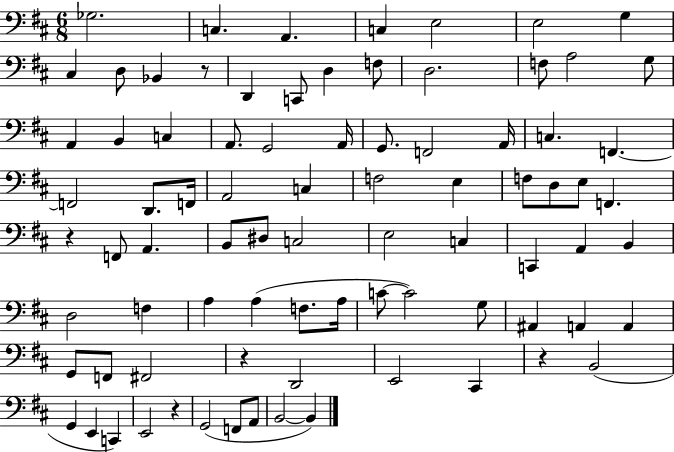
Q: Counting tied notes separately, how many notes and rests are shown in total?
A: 83